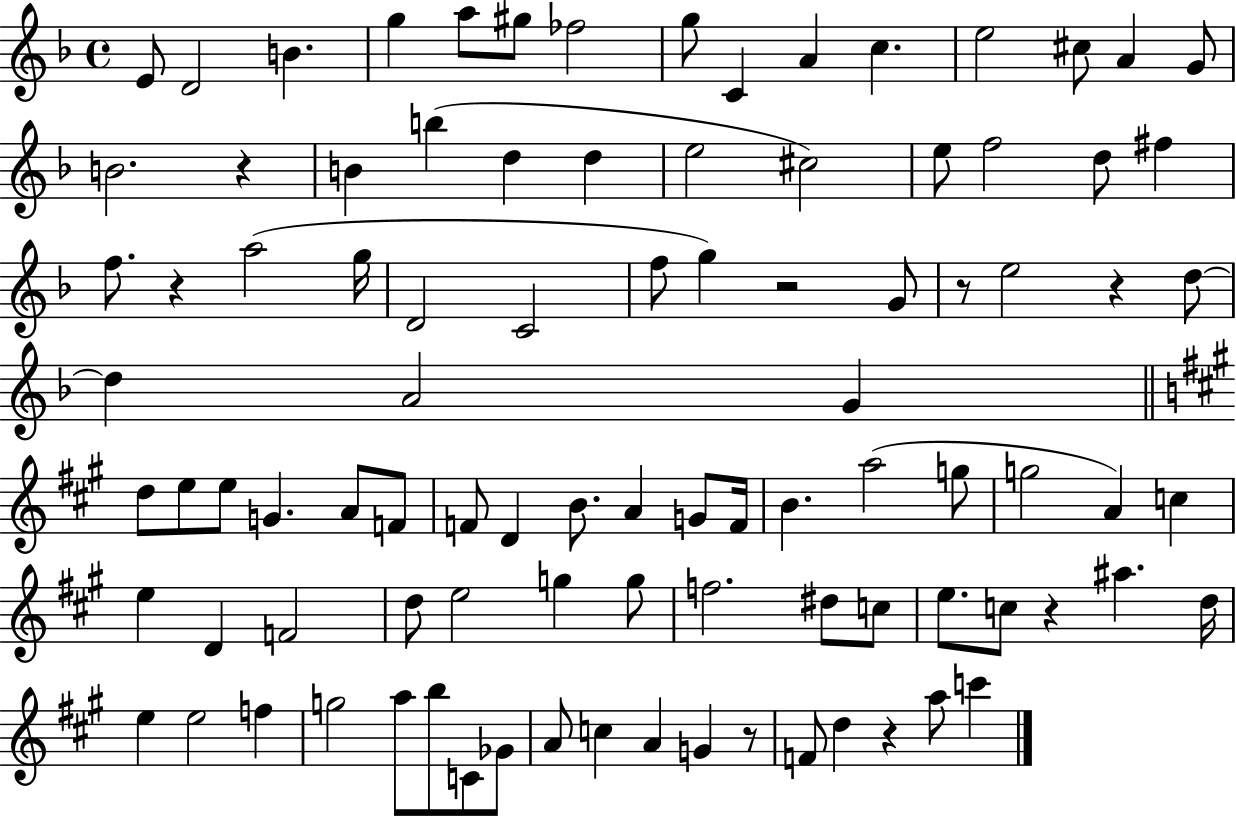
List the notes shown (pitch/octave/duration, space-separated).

E4/e D4/h B4/q. G5/q A5/e G#5/e Fb5/h G5/e C4/q A4/q C5/q. E5/h C#5/e A4/q G4/e B4/h. R/q B4/q B5/q D5/q D5/q E5/h C#5/h E5/e F5/h D5/e F#5/q F5/e. R/q A5/h G5/s D4/h C4/h F5/e G5/q R/h G4/e R/e E5/h R/q D5/e D5/q A4/h G4/q D5/e E5/e E5/e G4/q. A4/e F4/e F4/e D4/q B4/e. A4/q G4/e F4/s B4/q. A5/h G5/e G5/h A4/q C5/q E5/q D4/q F4/h D5/e E5/h G5/q G5/e F5/h. D#5/e C5/e E5/e. C5/e R/q A#5/q. D5/s E5/q E5/h F5/q G5/h A5/e B5/e C4/e Gb4/e A4/e C5/q A4/q G4/q R/e F4/e D5/q R/q A5/e C6/q